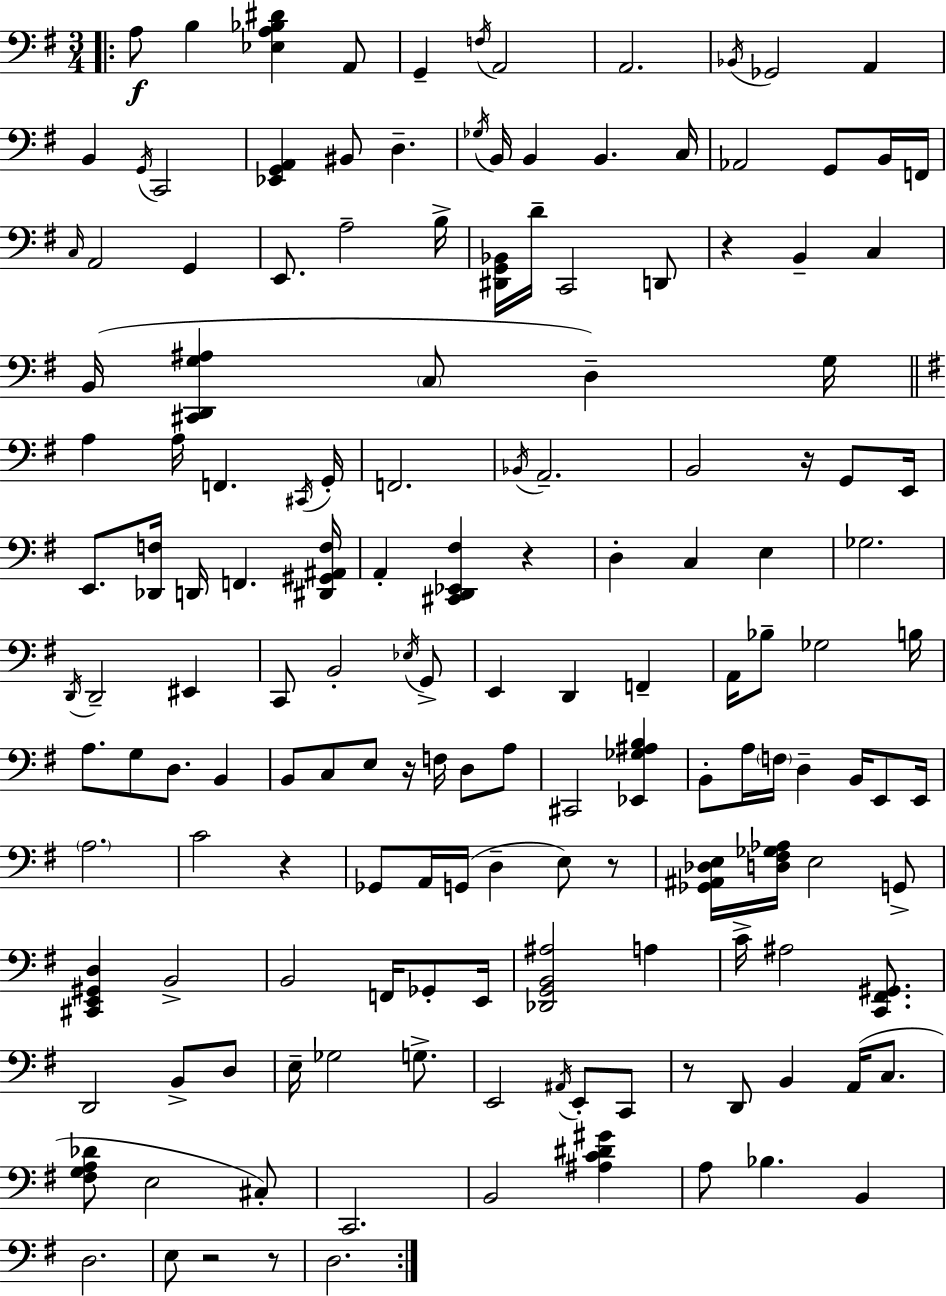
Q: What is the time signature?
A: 3/4